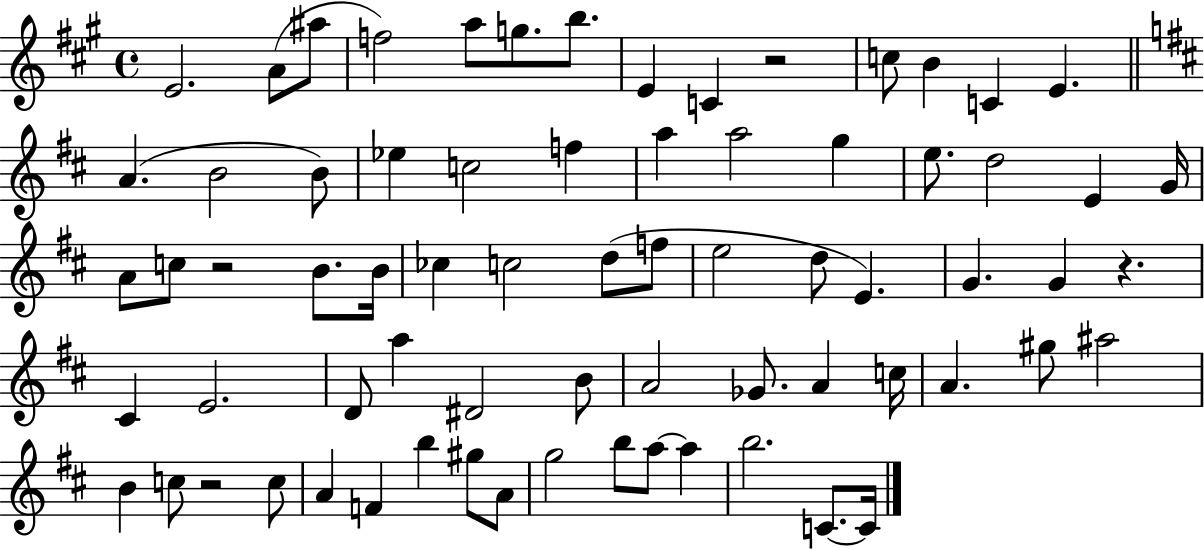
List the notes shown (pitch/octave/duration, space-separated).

E4/h. A4/e A#5/e F5/h A5/e G5/e. B5/e. E4/q C4/q R/h C5/e B4/q C4/q E4/q. A4/q. B4/h B4/e Eb5/q C5/h F5/q A5/q A5/h G5/q E5/e. D5/h E4/q G4/s A4/e C5/e R/h B4/e. B4/s Cb5/q C5/h D5/e F5/e E5/h D5/e E4/q. G4/q. G4/q R/q. C#4/q E4/h. D4/e A5/q D#4/h B4/e A4/h Gb4/e. A4/q C5/s A4/q. G#5/e A#5/h B4/q C5/e R/h C5/e A4/q F4/q B5/q G#5/e A4/e G5/h B5/e A5/e A5/q B5/h. C4/e. C4/s